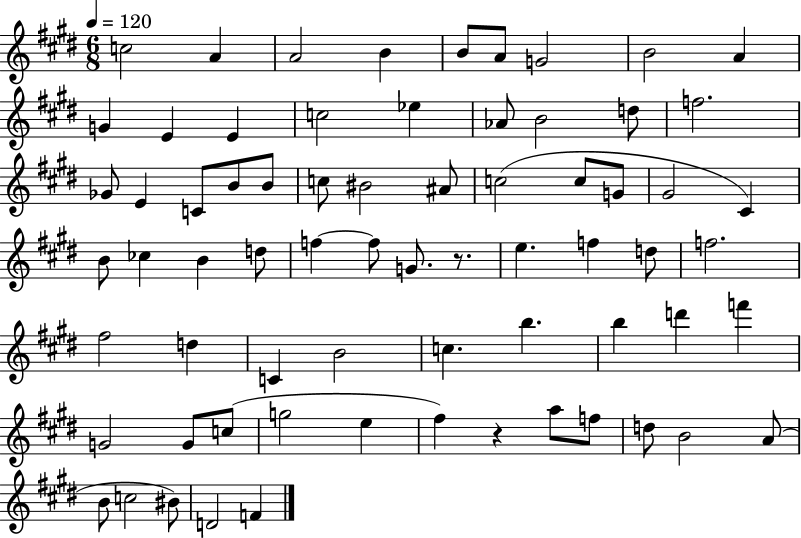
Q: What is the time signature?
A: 6/8